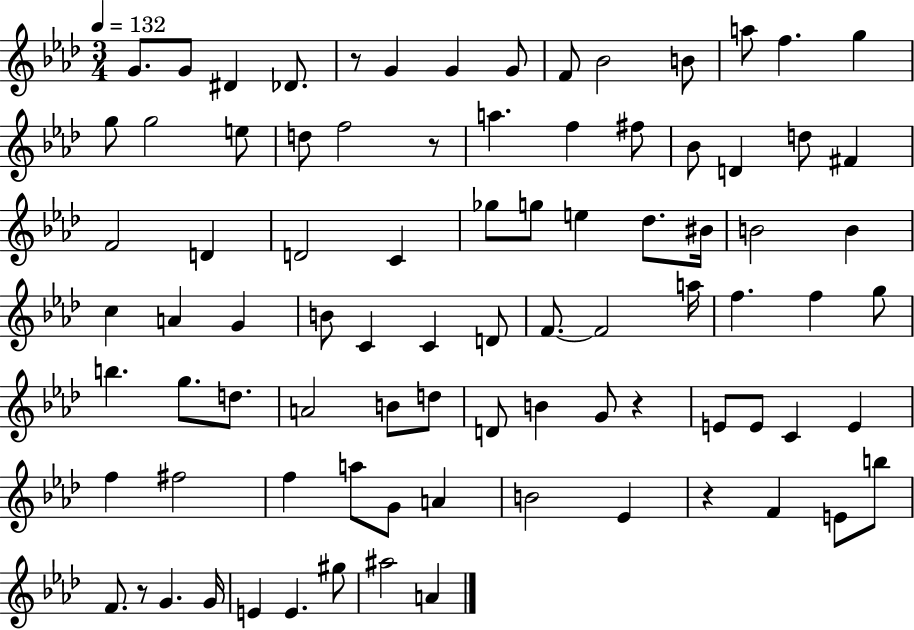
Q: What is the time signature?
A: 3/4